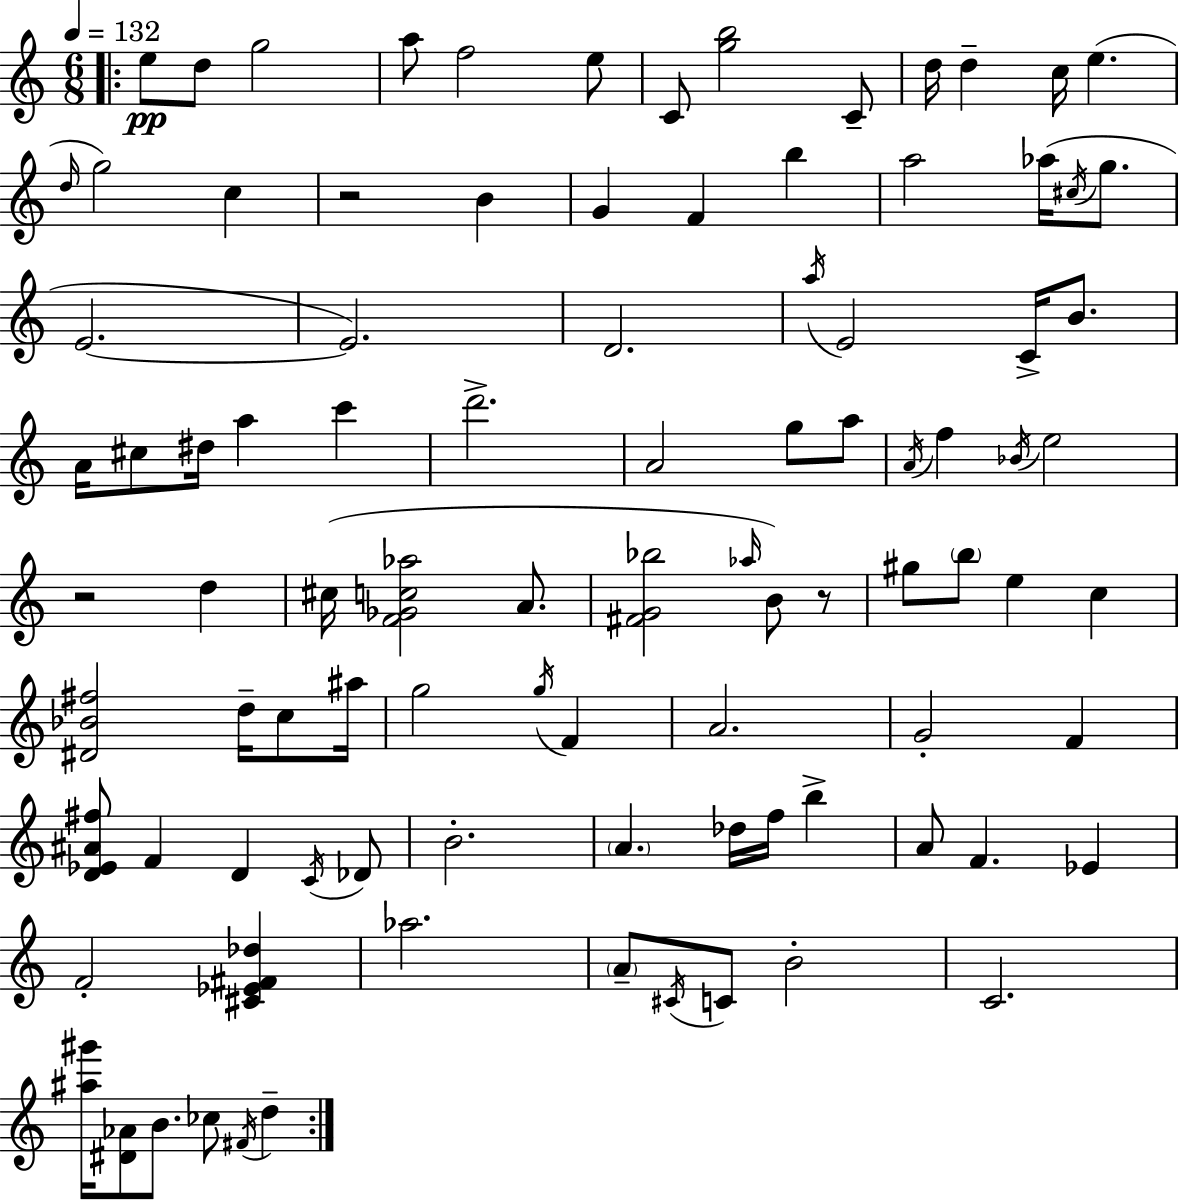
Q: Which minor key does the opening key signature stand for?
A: A minor